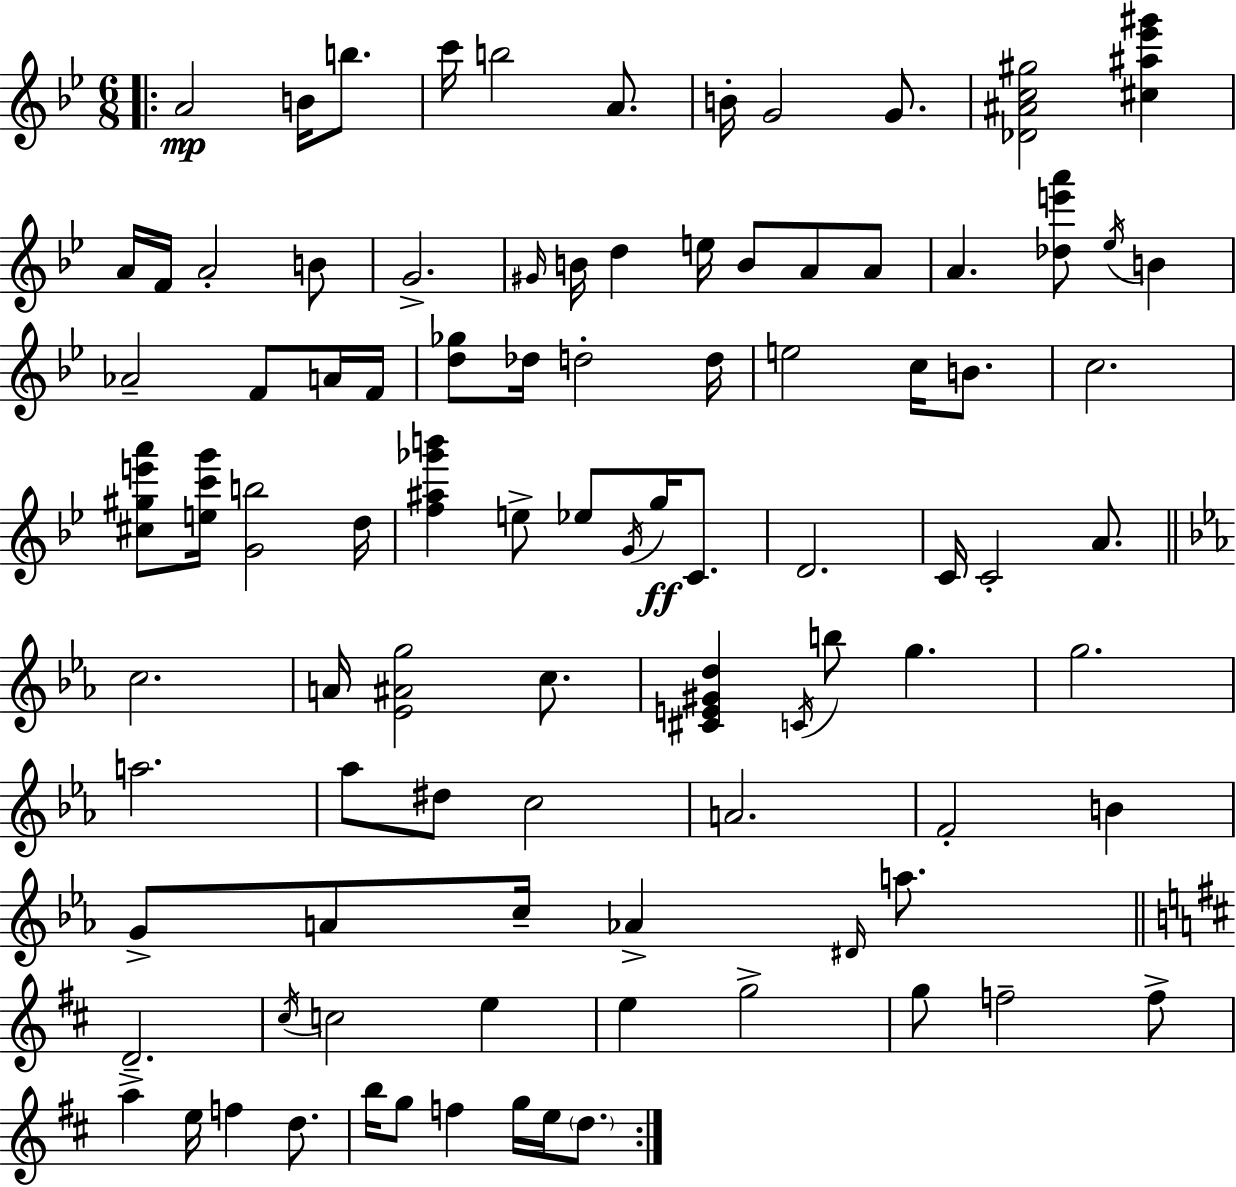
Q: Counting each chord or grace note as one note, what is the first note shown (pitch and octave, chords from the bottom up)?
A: A4